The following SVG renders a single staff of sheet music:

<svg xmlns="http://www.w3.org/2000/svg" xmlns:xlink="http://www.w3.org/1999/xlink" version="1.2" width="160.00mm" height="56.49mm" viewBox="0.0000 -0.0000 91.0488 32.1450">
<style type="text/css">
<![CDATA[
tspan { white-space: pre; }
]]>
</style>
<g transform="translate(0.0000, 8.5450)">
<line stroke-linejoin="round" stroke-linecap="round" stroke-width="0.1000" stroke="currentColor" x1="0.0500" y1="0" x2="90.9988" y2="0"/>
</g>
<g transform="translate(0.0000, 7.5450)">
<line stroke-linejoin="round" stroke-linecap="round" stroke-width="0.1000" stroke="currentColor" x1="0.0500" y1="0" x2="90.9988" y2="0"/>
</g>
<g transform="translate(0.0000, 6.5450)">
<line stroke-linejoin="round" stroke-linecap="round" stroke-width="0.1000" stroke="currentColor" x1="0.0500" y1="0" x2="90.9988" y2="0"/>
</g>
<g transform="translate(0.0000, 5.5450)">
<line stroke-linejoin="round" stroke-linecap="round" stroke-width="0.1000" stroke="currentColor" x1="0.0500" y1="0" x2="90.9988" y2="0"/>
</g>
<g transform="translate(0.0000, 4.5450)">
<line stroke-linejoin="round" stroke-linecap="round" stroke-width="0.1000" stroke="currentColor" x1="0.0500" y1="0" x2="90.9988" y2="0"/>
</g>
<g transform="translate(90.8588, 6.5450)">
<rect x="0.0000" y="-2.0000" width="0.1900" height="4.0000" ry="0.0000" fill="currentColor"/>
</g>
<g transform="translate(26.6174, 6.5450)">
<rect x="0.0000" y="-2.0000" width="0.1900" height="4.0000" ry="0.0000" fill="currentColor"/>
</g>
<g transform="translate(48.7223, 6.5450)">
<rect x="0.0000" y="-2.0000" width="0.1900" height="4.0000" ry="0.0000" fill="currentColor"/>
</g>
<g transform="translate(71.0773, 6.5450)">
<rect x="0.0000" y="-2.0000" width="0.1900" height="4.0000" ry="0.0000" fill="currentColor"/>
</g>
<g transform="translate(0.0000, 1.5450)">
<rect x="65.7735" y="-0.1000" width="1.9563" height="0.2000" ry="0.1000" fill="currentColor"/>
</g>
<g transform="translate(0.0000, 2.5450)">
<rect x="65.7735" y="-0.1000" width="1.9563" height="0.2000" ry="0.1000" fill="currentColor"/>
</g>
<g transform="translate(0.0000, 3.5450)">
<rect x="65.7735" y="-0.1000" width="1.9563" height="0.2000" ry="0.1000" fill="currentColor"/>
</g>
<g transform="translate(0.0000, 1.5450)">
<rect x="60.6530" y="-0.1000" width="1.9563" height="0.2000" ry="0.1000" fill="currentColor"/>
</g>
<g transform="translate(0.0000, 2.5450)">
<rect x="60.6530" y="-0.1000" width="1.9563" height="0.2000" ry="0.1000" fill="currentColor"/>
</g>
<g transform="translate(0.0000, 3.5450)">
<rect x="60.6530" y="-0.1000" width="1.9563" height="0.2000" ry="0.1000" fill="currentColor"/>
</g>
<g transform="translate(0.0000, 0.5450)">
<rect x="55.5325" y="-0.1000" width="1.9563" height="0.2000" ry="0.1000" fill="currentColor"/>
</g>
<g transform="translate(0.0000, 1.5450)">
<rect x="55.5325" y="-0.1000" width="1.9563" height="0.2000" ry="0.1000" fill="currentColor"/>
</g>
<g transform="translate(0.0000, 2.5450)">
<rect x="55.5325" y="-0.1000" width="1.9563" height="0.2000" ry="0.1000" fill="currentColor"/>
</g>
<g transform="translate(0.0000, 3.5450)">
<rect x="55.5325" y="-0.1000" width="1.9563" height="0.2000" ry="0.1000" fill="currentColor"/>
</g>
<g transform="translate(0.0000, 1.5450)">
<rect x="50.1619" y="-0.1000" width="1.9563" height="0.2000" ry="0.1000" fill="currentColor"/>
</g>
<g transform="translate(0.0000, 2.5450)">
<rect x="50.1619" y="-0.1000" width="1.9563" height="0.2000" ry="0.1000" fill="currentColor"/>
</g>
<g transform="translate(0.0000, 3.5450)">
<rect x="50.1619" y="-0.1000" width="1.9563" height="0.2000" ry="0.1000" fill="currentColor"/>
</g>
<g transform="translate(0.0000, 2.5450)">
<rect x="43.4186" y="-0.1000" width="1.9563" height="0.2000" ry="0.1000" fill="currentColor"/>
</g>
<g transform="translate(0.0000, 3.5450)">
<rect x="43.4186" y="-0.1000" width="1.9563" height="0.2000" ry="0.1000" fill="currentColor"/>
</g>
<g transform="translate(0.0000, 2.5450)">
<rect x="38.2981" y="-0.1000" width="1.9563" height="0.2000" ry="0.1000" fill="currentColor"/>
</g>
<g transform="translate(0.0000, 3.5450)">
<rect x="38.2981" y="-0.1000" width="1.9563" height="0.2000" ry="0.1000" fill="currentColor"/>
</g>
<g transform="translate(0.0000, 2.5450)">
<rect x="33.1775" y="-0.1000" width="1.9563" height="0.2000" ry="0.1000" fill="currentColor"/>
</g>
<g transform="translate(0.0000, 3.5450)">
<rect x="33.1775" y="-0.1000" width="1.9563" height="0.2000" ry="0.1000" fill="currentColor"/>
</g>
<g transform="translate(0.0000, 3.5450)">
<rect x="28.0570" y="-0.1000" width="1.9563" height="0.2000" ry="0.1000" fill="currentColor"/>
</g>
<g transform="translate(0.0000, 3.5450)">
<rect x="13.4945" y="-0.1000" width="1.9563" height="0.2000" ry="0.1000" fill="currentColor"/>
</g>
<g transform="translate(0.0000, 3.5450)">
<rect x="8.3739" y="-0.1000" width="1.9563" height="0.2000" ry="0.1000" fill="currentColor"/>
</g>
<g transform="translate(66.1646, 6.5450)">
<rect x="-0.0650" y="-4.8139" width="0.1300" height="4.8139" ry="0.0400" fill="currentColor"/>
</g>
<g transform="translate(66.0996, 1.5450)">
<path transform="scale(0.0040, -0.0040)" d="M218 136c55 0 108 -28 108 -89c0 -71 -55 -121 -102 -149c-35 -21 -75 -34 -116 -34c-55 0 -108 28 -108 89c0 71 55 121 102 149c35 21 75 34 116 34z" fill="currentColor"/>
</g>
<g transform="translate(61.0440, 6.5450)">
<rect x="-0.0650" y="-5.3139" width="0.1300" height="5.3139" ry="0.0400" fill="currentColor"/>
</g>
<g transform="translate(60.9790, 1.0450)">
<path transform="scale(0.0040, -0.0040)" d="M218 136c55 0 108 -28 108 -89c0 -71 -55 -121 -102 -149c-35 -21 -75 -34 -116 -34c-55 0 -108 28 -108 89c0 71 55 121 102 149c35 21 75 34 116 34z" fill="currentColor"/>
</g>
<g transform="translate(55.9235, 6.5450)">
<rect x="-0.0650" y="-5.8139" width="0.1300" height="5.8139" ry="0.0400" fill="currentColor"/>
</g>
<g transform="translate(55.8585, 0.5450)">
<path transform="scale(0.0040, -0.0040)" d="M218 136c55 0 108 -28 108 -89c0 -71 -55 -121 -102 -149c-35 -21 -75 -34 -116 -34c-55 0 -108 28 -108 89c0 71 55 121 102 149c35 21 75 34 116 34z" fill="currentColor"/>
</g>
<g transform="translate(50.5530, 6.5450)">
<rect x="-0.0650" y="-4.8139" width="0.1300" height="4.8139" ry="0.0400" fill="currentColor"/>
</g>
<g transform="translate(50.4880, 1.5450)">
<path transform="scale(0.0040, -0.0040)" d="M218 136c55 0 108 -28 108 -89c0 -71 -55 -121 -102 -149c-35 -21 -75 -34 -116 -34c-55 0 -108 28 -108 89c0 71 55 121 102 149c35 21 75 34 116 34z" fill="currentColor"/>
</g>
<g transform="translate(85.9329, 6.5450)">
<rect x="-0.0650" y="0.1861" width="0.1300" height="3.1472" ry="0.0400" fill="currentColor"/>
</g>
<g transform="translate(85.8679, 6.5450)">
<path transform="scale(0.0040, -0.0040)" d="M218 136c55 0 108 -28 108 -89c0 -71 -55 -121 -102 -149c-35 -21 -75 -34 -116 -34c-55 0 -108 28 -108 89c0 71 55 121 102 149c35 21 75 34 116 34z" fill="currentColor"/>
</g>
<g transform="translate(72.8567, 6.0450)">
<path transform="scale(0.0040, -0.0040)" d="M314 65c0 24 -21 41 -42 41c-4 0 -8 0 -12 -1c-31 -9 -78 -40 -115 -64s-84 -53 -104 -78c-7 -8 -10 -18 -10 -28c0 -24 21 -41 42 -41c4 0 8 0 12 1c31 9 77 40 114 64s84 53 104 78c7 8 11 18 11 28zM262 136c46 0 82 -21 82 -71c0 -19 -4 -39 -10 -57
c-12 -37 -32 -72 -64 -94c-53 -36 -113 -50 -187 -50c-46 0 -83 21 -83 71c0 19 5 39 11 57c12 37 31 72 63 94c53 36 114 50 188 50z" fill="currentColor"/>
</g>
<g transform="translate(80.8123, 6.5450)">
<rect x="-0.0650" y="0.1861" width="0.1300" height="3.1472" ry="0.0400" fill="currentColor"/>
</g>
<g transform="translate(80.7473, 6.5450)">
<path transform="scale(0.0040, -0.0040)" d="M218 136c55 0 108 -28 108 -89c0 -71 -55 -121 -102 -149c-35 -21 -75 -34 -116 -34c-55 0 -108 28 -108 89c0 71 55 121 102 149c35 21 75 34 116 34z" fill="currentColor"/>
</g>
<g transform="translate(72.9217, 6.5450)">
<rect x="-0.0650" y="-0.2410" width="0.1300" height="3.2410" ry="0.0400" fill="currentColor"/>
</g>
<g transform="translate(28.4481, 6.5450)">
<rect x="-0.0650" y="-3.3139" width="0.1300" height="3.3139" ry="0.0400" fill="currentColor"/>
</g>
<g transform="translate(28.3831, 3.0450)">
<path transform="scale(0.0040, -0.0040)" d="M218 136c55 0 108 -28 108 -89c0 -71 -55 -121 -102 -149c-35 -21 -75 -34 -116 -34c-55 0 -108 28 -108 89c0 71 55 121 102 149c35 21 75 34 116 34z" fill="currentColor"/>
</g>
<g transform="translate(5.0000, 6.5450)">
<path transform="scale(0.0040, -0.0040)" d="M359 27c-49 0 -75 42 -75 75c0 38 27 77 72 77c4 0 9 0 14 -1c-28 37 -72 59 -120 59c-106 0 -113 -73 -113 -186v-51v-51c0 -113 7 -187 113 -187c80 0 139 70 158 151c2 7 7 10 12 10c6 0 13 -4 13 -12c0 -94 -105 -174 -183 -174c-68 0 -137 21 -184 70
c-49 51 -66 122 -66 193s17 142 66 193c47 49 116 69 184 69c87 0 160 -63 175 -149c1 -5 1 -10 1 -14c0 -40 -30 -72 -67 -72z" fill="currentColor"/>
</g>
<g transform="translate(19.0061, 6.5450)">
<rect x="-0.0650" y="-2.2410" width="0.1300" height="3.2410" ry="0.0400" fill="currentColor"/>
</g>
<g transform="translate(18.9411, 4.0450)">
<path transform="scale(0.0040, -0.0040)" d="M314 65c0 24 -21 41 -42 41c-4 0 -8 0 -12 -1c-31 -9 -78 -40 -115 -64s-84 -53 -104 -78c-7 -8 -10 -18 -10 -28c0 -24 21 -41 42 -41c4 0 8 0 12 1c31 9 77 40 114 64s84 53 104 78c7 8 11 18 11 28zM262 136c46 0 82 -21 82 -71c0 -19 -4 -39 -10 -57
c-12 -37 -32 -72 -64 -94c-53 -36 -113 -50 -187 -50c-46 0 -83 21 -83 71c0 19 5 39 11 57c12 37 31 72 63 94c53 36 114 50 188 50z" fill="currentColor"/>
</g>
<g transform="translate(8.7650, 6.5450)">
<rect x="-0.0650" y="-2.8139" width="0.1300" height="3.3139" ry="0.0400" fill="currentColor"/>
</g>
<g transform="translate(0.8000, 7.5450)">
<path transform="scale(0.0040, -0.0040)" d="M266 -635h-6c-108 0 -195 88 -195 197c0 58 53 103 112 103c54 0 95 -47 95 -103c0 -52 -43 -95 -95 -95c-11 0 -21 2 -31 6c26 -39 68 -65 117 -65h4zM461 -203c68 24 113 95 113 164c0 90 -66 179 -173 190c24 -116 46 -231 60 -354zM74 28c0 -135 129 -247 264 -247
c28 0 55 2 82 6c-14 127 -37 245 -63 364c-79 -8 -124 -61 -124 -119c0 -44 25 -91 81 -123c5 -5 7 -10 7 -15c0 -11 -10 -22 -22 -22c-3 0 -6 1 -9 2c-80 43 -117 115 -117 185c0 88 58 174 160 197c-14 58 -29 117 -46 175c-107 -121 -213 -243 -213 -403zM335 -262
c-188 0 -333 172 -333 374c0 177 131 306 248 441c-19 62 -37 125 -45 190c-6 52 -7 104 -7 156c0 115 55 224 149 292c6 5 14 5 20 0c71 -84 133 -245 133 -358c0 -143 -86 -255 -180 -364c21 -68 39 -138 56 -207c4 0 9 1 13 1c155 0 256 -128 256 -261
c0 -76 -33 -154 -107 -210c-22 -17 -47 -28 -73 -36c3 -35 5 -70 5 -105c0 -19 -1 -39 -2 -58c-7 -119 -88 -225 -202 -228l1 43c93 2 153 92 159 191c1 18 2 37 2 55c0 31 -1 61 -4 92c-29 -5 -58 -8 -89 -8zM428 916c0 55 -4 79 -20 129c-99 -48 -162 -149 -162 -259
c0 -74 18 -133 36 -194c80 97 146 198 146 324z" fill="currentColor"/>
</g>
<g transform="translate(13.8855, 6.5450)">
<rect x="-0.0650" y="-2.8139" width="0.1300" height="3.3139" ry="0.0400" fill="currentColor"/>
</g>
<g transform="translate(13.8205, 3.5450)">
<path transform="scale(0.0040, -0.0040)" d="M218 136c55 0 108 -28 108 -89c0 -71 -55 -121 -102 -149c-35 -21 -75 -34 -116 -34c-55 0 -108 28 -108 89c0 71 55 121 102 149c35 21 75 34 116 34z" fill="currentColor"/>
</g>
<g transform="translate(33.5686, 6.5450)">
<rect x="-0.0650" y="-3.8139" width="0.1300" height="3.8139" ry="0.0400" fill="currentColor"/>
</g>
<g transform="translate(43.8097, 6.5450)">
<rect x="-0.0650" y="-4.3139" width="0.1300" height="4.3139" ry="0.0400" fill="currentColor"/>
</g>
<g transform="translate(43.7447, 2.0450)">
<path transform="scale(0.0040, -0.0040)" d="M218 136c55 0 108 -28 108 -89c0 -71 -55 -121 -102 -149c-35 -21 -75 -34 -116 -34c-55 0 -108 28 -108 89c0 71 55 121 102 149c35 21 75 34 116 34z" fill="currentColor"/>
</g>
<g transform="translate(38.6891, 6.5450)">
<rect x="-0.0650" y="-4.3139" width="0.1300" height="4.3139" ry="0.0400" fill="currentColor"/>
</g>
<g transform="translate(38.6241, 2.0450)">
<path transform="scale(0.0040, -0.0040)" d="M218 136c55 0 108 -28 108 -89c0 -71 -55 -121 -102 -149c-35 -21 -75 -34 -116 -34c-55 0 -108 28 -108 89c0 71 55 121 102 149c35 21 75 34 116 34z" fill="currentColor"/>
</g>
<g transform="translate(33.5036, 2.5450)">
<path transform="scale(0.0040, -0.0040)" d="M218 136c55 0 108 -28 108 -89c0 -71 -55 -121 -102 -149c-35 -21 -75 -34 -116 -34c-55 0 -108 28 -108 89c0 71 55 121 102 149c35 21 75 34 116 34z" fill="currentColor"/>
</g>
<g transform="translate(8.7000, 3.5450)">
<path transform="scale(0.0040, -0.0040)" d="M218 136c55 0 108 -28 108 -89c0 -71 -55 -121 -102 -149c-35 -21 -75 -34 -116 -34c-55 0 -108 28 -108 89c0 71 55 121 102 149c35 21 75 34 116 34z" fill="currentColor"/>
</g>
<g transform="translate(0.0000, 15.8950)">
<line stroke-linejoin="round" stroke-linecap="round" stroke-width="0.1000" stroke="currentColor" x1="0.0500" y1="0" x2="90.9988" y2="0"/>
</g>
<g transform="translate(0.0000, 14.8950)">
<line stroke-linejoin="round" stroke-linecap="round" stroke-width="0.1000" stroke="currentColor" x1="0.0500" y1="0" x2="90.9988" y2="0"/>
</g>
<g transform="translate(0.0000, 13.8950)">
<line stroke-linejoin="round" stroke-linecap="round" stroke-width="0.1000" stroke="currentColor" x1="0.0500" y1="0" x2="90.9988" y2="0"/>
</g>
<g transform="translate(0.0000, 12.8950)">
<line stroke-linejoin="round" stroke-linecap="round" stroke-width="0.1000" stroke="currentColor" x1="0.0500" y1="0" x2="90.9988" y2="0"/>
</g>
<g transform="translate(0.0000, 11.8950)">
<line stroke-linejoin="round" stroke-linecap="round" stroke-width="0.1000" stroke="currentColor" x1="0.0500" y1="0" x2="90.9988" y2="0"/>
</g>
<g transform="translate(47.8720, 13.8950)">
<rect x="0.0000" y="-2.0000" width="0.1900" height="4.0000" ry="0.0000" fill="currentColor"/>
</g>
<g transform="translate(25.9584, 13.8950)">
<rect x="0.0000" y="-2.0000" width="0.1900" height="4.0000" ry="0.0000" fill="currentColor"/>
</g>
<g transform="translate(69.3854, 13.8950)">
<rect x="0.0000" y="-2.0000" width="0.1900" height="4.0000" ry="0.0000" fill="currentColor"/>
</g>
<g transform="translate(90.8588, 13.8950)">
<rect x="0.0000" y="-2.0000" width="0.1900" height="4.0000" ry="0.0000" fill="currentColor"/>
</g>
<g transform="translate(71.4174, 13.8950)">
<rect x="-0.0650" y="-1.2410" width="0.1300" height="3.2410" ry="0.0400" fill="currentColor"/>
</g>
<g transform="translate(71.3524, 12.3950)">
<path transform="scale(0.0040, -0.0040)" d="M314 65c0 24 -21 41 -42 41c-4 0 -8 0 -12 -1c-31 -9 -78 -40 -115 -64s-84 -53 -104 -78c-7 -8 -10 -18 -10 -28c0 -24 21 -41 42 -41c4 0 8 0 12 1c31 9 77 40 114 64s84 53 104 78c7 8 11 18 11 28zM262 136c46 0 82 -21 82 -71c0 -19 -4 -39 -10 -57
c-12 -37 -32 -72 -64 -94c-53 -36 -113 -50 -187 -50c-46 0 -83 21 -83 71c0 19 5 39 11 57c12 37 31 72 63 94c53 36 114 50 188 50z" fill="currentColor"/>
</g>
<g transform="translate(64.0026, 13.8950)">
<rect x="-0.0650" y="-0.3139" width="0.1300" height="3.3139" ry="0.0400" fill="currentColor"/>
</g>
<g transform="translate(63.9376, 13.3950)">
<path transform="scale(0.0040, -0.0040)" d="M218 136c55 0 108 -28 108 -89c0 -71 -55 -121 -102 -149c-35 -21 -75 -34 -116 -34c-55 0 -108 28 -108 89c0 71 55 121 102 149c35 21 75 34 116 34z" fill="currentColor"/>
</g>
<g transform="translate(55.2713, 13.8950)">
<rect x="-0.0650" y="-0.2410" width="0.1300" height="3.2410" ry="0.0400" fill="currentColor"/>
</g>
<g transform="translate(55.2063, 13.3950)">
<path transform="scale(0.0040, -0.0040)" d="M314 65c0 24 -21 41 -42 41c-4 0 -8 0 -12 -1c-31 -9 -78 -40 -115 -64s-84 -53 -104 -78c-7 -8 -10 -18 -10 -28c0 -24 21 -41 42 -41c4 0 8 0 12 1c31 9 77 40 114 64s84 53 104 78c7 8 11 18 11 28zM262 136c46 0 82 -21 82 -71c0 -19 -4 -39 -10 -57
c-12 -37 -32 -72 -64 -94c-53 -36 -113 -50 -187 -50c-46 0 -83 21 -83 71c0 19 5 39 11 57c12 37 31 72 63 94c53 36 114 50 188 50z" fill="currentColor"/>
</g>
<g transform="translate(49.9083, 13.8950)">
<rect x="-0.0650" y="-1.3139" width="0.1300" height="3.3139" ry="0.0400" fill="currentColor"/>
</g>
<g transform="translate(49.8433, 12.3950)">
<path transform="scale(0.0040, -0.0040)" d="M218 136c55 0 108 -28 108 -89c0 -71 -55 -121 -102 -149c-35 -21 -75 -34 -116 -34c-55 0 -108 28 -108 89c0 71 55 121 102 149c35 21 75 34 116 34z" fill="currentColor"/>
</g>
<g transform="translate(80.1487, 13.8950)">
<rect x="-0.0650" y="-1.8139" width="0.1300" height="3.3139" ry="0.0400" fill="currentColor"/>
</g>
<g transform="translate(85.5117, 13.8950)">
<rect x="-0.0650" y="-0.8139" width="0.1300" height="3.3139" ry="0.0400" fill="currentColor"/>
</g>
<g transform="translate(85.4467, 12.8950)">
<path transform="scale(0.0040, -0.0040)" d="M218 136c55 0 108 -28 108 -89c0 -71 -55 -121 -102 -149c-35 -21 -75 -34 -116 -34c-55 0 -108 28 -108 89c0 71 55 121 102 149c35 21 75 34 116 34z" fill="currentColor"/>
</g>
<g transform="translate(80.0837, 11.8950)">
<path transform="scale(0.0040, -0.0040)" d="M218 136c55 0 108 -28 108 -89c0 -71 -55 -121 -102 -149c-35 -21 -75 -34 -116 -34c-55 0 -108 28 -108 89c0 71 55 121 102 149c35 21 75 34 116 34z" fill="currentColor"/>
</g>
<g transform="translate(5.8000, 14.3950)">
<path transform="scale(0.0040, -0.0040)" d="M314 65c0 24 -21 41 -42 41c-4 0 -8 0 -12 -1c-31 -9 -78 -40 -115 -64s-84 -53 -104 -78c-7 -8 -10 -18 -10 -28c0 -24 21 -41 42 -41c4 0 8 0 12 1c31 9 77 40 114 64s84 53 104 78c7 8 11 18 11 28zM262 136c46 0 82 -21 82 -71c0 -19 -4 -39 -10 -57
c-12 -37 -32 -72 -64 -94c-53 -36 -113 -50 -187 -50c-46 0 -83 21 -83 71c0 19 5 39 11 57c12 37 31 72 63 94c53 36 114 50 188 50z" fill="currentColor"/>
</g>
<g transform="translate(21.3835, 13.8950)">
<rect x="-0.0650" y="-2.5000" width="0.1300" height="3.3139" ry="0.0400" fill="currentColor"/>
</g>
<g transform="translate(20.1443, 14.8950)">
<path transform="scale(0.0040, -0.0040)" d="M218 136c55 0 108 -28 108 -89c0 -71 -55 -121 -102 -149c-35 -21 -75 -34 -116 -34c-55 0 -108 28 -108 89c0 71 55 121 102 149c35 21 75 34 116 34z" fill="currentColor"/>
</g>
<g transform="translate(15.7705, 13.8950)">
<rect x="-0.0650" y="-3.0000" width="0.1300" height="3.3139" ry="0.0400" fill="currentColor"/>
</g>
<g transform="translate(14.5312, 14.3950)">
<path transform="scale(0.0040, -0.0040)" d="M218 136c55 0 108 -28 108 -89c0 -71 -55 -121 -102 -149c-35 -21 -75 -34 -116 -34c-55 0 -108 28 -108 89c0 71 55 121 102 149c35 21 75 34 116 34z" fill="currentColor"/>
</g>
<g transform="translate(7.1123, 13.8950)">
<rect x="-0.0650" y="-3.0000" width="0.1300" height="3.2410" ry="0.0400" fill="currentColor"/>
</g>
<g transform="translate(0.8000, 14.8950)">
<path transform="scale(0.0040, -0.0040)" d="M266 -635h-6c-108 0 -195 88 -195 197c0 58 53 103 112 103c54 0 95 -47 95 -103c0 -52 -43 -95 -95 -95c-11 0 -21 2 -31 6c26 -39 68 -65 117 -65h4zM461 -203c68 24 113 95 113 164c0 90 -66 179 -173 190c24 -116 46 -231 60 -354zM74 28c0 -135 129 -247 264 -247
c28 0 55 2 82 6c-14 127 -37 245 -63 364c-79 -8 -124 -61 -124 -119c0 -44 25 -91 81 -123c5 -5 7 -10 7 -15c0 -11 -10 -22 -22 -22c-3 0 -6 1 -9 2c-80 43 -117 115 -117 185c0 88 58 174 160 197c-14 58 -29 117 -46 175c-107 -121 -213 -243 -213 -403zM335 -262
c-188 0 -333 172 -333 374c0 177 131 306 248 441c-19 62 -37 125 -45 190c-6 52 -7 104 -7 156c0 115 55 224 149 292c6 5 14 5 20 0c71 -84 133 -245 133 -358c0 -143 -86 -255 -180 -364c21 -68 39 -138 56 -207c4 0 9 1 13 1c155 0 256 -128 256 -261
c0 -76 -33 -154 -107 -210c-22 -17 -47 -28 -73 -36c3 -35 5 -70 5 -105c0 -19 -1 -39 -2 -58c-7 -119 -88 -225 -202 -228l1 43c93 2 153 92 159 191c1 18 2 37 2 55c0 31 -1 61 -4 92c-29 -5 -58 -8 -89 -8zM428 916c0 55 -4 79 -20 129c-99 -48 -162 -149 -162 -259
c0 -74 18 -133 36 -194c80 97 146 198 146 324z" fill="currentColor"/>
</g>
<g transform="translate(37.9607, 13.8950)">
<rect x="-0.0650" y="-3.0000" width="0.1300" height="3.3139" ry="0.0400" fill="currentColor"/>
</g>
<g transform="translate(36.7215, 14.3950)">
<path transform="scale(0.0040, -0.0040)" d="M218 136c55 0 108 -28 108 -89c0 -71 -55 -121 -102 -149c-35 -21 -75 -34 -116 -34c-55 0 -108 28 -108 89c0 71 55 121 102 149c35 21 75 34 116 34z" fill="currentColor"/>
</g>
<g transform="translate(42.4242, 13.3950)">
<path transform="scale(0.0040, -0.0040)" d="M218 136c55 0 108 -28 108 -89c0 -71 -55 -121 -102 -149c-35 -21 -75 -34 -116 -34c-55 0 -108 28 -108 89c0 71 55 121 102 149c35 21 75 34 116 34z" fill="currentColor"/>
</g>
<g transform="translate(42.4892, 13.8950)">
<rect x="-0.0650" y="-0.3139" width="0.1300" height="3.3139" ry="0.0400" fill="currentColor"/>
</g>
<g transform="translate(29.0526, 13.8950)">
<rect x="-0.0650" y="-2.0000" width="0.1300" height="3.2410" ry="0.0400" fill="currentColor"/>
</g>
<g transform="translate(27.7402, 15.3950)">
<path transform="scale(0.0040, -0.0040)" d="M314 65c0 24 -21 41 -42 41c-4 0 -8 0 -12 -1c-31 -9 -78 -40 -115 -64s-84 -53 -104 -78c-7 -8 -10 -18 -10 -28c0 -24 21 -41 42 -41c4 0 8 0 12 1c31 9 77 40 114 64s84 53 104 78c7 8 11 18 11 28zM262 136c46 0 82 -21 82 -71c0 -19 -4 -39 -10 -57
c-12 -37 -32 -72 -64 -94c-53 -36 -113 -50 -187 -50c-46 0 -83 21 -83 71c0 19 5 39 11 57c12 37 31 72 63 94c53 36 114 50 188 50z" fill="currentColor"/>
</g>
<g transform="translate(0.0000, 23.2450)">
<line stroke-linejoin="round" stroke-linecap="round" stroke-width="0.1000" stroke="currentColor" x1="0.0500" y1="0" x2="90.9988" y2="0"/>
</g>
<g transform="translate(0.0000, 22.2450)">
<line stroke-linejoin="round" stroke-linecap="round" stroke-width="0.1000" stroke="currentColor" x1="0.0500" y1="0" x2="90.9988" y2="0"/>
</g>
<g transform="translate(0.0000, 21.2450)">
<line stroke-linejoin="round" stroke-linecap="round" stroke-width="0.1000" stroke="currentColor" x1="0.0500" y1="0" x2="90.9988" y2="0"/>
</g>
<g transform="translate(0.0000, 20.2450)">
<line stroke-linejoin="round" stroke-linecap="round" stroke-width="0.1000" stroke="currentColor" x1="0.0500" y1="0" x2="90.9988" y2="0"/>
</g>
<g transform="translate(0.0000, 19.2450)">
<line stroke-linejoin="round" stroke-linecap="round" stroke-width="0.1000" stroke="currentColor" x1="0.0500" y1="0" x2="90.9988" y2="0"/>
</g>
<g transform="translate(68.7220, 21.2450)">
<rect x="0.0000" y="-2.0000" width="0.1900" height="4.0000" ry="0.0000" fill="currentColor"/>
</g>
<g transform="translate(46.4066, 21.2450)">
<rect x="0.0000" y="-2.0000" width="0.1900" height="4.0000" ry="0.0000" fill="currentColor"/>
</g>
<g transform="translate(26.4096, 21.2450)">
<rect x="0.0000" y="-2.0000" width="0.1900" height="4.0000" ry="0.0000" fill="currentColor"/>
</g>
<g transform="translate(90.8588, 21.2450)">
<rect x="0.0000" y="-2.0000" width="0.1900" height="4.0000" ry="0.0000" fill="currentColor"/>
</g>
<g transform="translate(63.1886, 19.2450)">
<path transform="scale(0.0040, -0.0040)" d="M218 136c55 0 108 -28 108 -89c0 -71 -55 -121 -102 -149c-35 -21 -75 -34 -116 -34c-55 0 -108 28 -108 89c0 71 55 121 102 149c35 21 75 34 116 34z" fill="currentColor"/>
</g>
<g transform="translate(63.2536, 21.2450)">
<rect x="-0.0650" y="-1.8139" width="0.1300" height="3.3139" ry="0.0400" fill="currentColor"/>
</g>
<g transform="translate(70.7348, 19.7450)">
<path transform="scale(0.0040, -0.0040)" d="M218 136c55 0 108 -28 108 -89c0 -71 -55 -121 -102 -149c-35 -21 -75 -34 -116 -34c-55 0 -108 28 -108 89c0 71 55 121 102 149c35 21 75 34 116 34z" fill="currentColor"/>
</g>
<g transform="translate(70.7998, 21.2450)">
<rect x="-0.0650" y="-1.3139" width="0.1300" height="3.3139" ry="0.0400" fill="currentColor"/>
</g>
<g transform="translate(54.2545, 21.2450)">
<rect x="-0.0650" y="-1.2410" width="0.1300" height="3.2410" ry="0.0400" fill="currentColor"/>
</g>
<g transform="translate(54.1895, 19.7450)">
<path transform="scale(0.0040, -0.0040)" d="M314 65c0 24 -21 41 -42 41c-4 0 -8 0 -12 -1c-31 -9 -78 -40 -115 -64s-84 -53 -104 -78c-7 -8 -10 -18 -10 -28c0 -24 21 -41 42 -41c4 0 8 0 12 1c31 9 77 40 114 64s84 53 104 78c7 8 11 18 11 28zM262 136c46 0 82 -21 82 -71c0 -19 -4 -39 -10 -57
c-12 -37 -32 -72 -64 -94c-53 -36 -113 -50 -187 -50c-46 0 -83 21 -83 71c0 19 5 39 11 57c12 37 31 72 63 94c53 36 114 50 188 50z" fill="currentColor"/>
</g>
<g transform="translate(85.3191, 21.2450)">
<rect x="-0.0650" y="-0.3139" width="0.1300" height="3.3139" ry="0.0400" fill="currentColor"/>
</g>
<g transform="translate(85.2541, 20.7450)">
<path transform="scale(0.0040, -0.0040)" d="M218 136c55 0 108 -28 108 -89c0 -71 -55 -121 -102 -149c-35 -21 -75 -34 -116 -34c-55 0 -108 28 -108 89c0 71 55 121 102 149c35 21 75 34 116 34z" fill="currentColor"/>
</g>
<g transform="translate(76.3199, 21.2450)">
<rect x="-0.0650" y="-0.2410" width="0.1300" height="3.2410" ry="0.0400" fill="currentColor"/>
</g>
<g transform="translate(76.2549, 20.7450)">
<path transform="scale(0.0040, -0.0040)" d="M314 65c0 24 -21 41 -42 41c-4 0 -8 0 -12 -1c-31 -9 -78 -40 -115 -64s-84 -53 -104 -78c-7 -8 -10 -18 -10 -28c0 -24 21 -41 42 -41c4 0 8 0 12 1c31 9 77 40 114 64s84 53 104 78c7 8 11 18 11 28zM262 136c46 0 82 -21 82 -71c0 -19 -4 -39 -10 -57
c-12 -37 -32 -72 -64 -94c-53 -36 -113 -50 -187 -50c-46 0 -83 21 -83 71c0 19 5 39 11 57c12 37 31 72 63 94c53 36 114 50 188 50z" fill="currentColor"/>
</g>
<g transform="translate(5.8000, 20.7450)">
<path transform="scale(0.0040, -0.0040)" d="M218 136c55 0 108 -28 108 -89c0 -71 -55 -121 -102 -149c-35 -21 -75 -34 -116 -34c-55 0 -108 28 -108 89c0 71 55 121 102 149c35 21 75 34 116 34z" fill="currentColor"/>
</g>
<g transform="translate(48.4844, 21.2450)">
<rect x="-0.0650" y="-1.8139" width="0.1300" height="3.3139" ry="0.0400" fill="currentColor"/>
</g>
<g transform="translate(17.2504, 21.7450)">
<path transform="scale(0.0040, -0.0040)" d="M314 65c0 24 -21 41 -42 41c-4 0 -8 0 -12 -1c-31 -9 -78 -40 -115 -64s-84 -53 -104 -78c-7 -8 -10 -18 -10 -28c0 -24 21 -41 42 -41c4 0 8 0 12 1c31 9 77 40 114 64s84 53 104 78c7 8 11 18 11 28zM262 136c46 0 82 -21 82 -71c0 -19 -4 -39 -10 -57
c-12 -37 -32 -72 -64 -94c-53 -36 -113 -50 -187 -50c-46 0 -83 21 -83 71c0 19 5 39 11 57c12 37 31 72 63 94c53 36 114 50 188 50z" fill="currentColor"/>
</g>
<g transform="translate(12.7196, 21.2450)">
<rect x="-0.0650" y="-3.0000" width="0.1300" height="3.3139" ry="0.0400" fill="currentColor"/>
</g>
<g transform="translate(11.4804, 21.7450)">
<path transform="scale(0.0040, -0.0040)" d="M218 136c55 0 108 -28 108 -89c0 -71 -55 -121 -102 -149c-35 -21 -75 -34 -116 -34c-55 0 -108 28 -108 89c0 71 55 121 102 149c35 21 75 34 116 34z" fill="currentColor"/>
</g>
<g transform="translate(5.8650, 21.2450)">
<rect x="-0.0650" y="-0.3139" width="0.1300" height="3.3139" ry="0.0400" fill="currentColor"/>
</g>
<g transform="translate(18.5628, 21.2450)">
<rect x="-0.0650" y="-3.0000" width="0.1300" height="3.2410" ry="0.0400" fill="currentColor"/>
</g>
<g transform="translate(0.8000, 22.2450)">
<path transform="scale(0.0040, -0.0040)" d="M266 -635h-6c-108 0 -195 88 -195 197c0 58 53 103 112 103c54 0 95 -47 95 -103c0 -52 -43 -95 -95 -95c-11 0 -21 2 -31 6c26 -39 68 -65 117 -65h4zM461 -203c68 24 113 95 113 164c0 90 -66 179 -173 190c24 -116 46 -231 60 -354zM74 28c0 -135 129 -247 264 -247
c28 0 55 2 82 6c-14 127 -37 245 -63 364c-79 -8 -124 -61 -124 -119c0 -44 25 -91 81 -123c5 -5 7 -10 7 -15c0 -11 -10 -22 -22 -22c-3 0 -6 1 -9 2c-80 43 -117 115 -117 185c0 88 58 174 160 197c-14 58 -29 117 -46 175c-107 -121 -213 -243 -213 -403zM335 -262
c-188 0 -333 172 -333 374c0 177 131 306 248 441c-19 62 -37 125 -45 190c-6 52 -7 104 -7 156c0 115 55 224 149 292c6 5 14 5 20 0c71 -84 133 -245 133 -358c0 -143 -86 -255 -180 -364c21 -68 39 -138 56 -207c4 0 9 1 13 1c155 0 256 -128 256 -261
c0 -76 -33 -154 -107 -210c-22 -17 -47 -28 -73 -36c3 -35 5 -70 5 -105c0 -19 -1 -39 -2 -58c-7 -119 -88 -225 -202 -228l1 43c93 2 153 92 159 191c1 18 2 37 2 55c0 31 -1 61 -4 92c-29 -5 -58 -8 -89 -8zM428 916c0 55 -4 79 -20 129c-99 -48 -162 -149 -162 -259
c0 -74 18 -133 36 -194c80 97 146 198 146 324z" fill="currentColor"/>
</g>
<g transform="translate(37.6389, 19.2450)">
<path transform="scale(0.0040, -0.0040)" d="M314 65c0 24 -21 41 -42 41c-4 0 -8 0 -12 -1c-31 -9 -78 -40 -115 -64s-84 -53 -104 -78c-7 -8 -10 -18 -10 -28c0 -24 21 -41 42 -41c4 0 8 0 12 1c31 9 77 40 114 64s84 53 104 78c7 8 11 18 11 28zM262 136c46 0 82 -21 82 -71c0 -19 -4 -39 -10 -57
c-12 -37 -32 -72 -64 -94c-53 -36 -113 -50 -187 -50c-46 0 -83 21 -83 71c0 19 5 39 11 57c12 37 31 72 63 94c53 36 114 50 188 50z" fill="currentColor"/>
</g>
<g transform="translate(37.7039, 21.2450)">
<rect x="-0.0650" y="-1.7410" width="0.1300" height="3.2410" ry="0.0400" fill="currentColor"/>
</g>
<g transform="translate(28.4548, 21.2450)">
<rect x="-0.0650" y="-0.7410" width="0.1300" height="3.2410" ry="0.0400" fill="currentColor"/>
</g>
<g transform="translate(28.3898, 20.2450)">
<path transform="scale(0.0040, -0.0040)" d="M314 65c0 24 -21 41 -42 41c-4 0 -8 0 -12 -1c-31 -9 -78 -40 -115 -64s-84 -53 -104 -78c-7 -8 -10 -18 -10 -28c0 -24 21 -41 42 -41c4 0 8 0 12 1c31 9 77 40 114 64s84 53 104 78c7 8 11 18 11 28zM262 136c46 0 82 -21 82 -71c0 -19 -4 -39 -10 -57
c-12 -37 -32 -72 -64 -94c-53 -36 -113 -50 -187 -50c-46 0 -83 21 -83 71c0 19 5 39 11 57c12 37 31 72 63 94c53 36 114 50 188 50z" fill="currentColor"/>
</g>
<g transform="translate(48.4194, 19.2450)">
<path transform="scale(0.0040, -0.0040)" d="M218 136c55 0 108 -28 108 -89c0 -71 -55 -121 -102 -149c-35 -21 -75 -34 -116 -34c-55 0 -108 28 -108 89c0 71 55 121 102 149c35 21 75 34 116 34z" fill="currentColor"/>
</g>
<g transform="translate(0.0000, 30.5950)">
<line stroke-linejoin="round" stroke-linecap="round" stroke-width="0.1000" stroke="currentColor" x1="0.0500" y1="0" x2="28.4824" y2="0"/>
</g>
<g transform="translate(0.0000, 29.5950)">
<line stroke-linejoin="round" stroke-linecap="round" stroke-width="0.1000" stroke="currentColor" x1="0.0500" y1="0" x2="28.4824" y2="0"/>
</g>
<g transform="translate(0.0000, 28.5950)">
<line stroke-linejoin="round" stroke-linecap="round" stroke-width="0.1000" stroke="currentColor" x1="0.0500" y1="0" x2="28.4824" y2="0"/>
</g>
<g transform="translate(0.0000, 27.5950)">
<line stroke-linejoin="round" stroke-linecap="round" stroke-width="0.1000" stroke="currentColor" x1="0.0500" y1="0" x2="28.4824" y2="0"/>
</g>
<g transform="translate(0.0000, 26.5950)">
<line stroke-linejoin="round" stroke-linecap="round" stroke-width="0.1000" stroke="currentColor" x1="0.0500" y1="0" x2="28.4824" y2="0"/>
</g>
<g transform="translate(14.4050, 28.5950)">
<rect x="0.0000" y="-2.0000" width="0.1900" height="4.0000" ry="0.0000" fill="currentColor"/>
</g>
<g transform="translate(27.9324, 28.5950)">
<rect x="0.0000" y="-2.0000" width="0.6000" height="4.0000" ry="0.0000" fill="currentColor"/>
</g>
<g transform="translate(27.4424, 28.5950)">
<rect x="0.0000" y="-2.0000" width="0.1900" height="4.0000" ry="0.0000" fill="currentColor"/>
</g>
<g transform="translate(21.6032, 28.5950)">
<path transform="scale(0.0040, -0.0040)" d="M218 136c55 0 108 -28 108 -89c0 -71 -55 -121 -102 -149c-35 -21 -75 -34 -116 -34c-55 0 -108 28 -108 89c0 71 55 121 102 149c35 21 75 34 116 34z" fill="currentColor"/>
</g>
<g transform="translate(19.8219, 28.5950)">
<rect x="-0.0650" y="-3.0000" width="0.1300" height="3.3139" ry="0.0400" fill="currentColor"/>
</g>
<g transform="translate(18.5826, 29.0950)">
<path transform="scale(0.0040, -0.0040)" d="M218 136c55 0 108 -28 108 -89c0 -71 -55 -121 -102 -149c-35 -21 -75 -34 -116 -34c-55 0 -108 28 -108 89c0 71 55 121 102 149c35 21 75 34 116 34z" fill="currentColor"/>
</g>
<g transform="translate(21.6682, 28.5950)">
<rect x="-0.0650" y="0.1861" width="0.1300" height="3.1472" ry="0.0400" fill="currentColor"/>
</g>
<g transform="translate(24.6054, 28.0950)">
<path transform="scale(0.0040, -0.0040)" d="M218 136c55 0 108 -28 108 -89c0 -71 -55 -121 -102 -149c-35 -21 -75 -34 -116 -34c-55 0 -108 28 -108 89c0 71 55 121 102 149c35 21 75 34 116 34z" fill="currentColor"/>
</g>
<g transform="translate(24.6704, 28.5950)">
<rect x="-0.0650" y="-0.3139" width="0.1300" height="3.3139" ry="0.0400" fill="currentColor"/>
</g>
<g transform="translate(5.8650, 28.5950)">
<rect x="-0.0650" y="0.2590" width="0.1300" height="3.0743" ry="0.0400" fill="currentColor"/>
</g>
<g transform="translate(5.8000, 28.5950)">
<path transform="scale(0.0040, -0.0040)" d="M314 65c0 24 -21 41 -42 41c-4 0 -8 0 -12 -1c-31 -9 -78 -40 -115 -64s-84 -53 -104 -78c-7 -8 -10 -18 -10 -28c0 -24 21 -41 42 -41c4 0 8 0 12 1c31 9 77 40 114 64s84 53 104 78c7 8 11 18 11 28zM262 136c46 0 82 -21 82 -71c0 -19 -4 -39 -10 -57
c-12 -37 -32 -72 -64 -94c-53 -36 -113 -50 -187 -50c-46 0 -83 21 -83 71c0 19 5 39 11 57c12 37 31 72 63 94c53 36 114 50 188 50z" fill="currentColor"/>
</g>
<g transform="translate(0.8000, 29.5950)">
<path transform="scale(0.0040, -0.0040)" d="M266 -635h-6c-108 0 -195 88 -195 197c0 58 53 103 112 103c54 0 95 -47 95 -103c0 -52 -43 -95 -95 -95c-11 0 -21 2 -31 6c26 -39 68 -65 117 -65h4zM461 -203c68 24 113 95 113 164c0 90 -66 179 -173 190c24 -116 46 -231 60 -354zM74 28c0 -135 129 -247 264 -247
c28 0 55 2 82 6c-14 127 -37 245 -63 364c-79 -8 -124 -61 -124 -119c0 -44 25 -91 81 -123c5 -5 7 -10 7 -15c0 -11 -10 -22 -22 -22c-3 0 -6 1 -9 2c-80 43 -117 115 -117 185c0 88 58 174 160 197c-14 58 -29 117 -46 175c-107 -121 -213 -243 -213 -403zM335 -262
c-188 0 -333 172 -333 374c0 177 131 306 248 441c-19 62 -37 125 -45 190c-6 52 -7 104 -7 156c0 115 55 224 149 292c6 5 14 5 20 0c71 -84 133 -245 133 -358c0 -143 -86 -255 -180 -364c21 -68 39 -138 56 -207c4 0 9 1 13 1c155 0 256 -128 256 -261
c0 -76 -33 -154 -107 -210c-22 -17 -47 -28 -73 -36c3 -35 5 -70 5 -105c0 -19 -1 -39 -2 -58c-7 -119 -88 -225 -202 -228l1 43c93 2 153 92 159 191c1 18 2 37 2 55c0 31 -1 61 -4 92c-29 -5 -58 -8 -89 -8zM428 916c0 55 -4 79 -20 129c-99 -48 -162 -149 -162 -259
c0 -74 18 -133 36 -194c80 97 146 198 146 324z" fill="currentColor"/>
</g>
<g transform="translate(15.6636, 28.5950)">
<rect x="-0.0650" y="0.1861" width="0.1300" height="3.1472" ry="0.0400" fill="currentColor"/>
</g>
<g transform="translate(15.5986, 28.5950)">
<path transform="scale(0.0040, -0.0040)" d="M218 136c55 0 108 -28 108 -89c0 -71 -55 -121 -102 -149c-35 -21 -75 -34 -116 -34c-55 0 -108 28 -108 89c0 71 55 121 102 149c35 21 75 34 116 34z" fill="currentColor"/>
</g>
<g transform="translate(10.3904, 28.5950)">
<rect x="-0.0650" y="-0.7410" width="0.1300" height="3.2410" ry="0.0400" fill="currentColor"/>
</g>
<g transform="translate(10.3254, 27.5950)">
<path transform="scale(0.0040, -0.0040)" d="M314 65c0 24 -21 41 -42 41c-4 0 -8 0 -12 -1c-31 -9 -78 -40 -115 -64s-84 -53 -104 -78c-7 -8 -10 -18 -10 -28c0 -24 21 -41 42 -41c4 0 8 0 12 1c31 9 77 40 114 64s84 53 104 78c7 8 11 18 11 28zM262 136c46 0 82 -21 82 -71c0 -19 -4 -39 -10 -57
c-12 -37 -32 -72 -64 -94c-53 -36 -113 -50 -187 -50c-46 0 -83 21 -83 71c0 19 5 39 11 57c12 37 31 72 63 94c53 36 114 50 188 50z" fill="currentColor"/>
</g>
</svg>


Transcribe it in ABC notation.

X:1
T:
M:C
L:1/8
K:C
a2 a2 g4 | b2 c'2 d'2 d'2 | e'2 g'2 f'2 e'2 | c4 B2 B2 |
A4 A2 G2 | F4 A2 c2 | e2 c4 c2 | e4 f2 d2 |
c2 A2 A4 | d4 f4 | f2 e4 f2 | e2 c4 c2 |
B4 d4 | B2 A2 B2 c2 |]